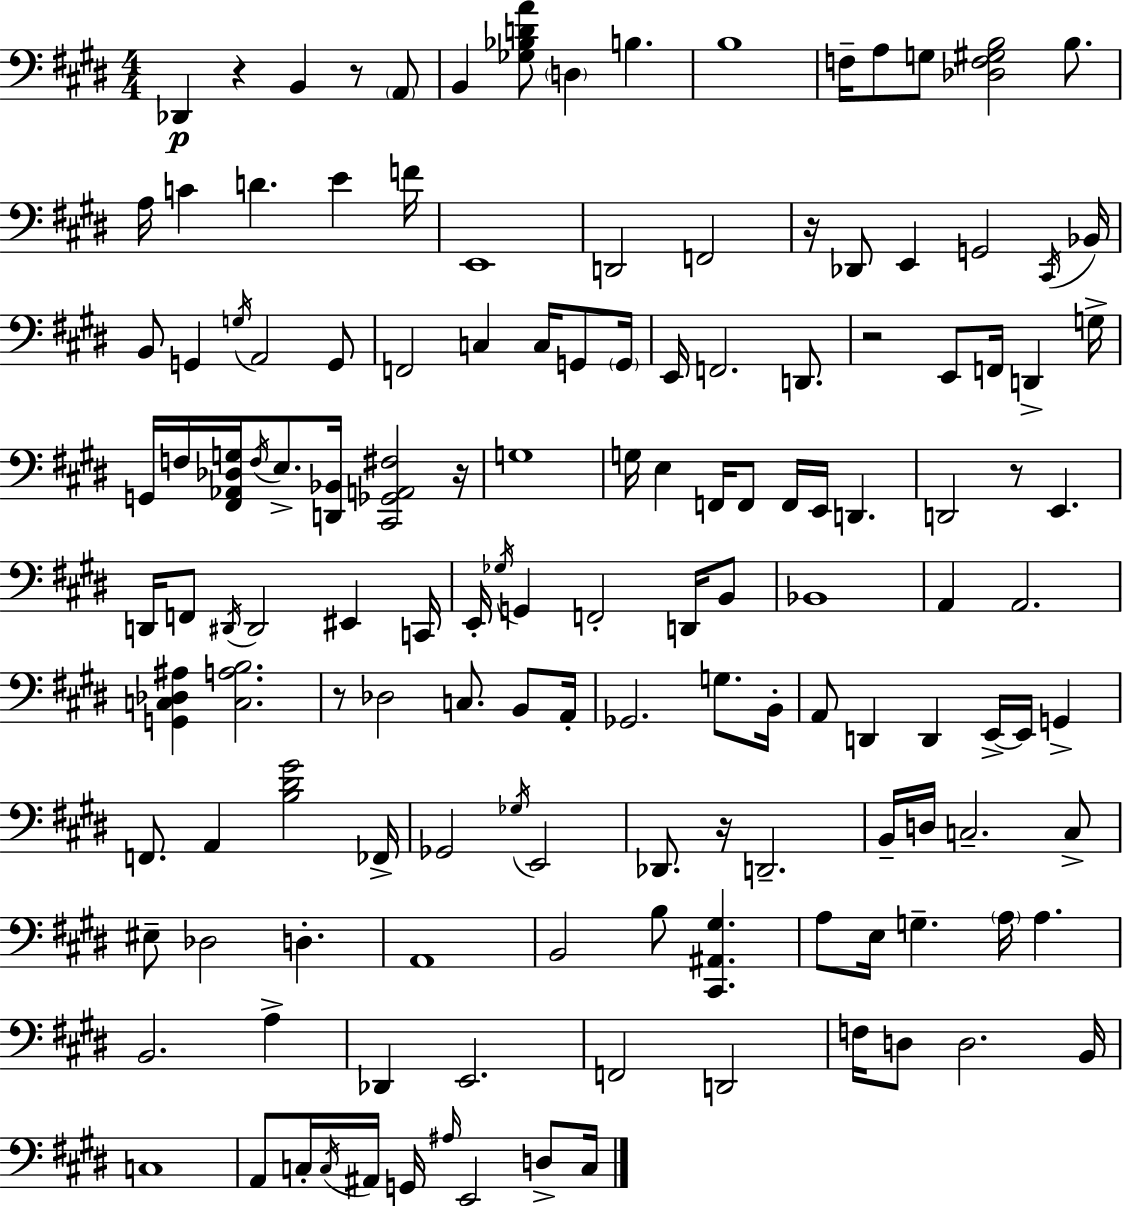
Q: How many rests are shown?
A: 8